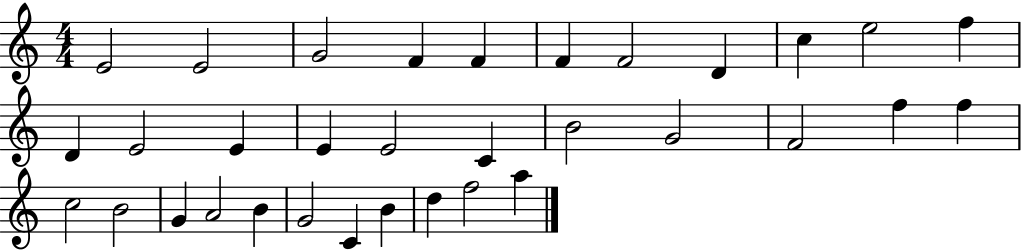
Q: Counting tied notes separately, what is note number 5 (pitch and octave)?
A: F4